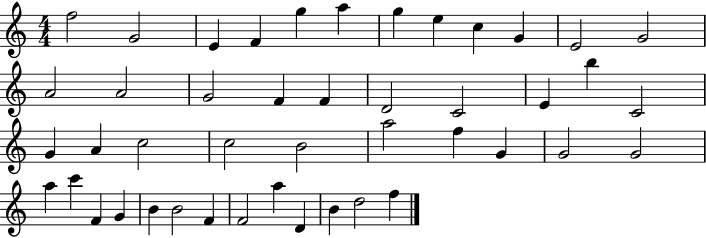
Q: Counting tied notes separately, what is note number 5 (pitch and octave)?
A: G5